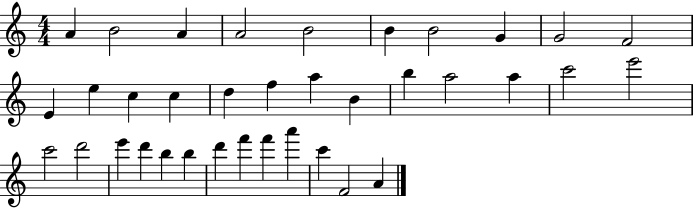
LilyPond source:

{
  \clef treble
  \numericTimeSignature
  \time 4/4
  \key c \major
  a'4 b'2 a'4 | a'2 b'2 | b'4 b'2 g'4 | g'2 f'2 | \break e'4 e''4 c''4 c''4 | d''4 f''4 a''4 b'4 | b''4 a''2 a''4 | c'''2 e'''2 | \break c'''2 d'''2 | e'''4 d'''4 b''4 b''4 | d'''4 f'''4 f'''4 a'''4 | c'''4 f'2 a'4 | \break \bar "|."
}